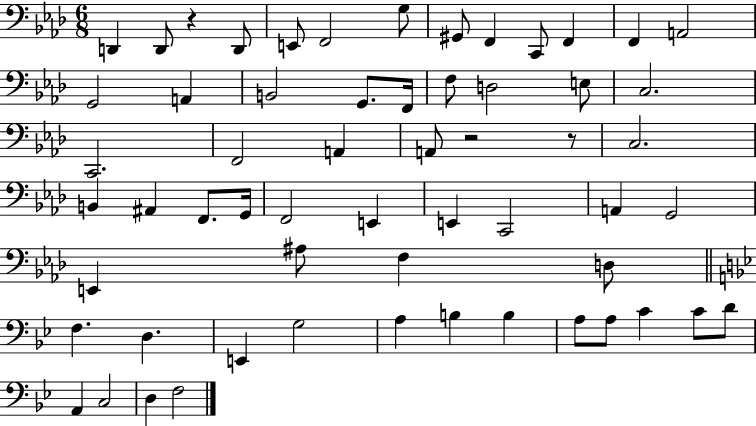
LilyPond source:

{
  \clef bass
  \numericTimeSignature
  \time 6/8
  \key aes \major
  d,4 d,8 r4 d,8 | e,8 f,2 g8 | gis,8 f,4 c,8 f,4 | f,4 a,2 | \break g,2 a,4 | b,2 g,8. f,16 | f8 d2 e8 | c2. | \break c,2. | f,2 a,4 | a,8 r2 r8 | c2. | \break b,4 ais,4 f,8. g,16 | f,2 e,4 | e,4 c,2 | a,4 g,2 | \break e,4 ais8 f4 d8 | \bar "||" \break \key g \minor f4. d4. | e,4 g2 | a4 b4 b4 | a8 a8 c'4 c'8 d'8 | \break a,4 c2 | d4 f2 | \bar "|."
}